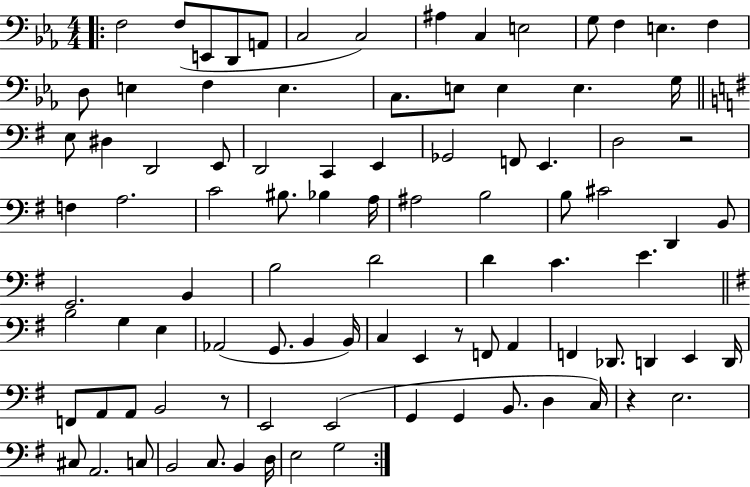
{
  \clef bass
  \numericTimeSignature
  \time 4/4
  \key ees \major
  \repeat volta 2 { \bar ".|:" f2 f8( e,8 d,8 a,8 | c2 c2) | ais4 c4 e2 | g8 f4 e4. f4 | \break d8 e4 f4 e4. | c8. e8 e4 e4. g16 | \bar "||" \break \key g \major e8 dis4 d,2 e,8 | d,2 c,4 e,4 | ges,2 f,8 e,4. | d2 r2 | \break f4 a2. | c'2 bis8. bes4 a16 | ais2 b2 | b8 cis'2 d,4 b,8 | \break g,2. b,4 | b2 d'2 | d'4 c'4. e'4. | \bar "||" \break \key g \major b2 g4 e4 | aes,2( g,8. b,4 b,16) | c4 e,4 r8 f,8 a,4 | f,4 des,8. d,4 e,4 d,16 | \break f,8 a,8 a,8 b,2 r8 | e,2 e,2( | g,4 g,4 b,8. d4 c16) | r4 e2. | \break cis8 a,2. c8 | b,2 c8. b,4 d16 | e2 g2 | }
}